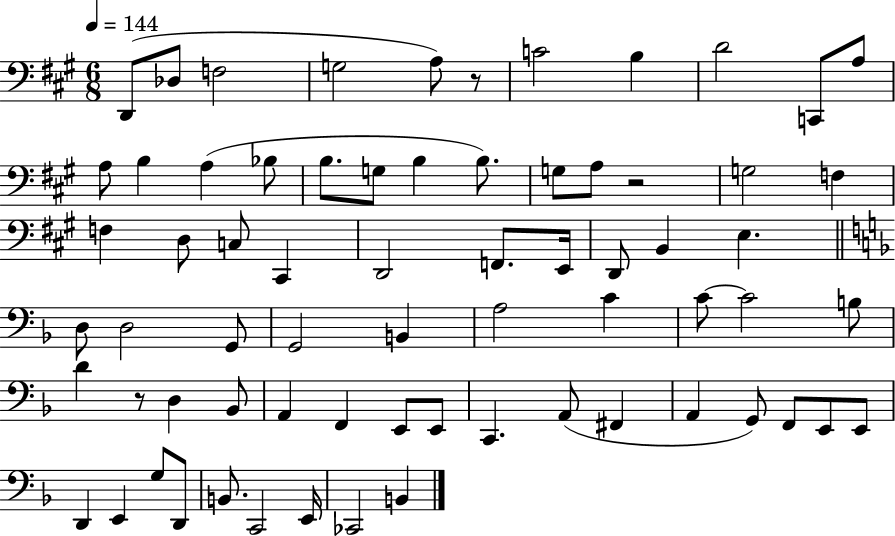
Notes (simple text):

D2/e Db3/e F3/h G3/h A3/e R/e C4/h B3/q D4/h C2/e A3/e A3/e B3/q A3/q Bb3/e B3/e. G3/e B3/q B3/e. G3/e A3/e R/h G3/h F3/q F3/q D3/e C3/e C#2/q D2/h F2/e. E2/s D2/e B2/q E3/q. D3/e D3/h G2/e G2/h B2/q A3/h C4/q C4/e C4/h B3/e D4/q R/e D3/q Bb2/e A2/q F2/q E2/e E2/e C2/q. A2/e F#2/q A2/q G2/e F2/e E2/e E2/e D2/q E2/q G3/e D2/e B2/e. C2/h E2/s Cb2/h B2/q